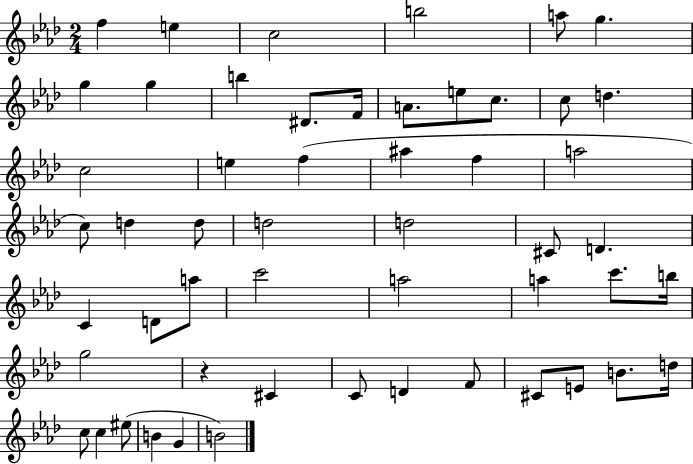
{
  \clef treble
  \numericTimeSignature
  \time 2/4
  \key aes \major
  f''4 e''4 | c''2 | b''2 | a''8 g''4. | \break g''4 g''4 | b''4 dis'8. f'16 | a'8. e''8 c''8. | c''8 d''4. | \break c''2 | e''4 f''4( | ais''4 f''4 | a''2 | \break c''8) d''4 d''8 | d''2 | d''2 | cis'8 d'4. | \break c'4 d'8 a''8 | c'''2 | a''2 | a''4 c'''8. b''16 | \break g''2 | r4 cis'4 | c'8 d'4 f'8 | cis'8 e'8 b'8. d''16 | \break c''8 c''4 eis''8( | b'4 g'4 | b'2) | \bar "|."
}